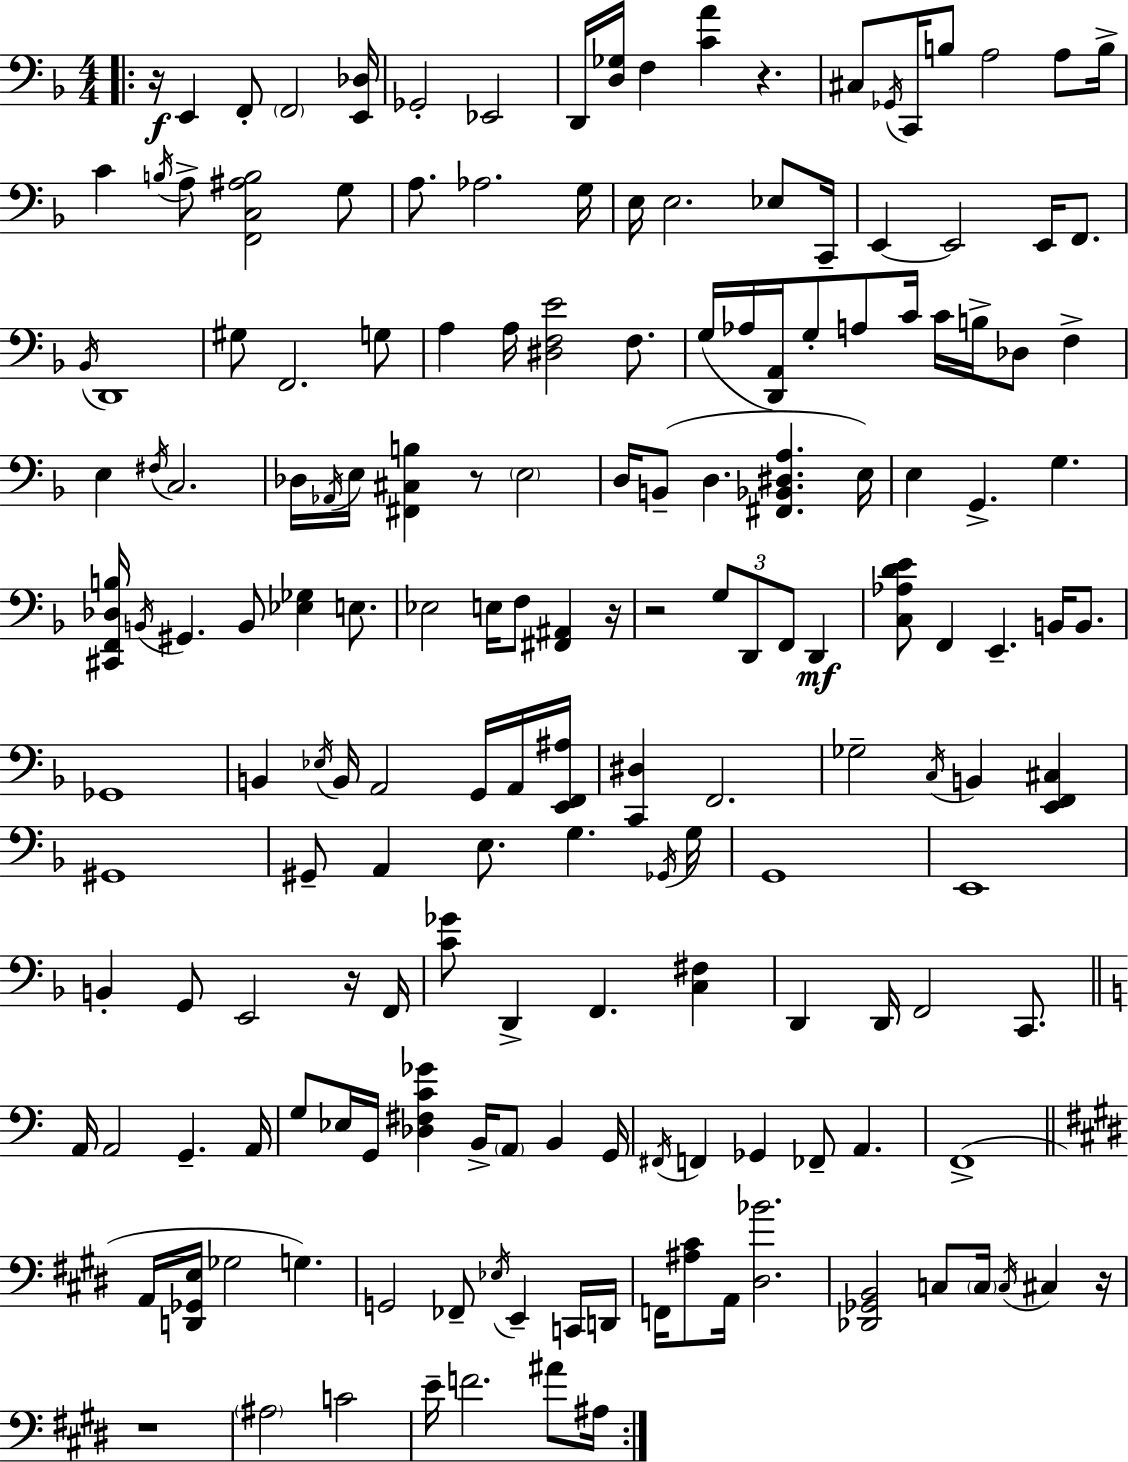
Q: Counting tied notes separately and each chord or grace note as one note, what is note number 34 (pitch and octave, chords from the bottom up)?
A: Bb2